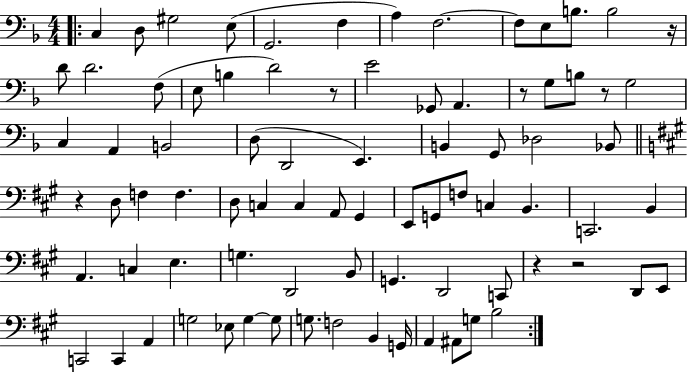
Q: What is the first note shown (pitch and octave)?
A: C3